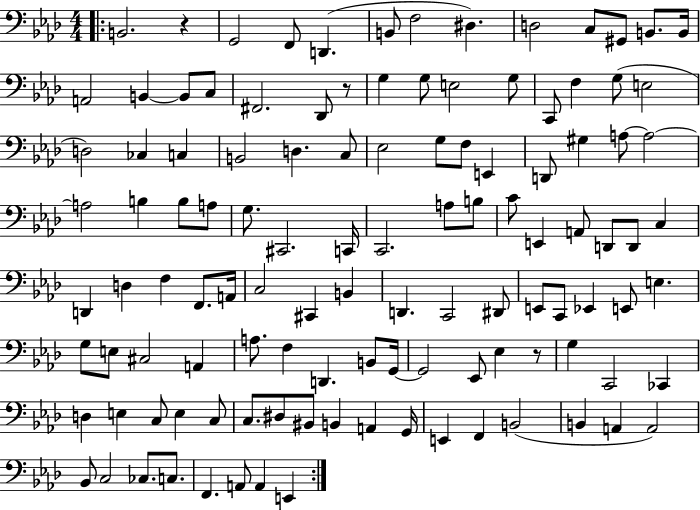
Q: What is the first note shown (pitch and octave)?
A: B2